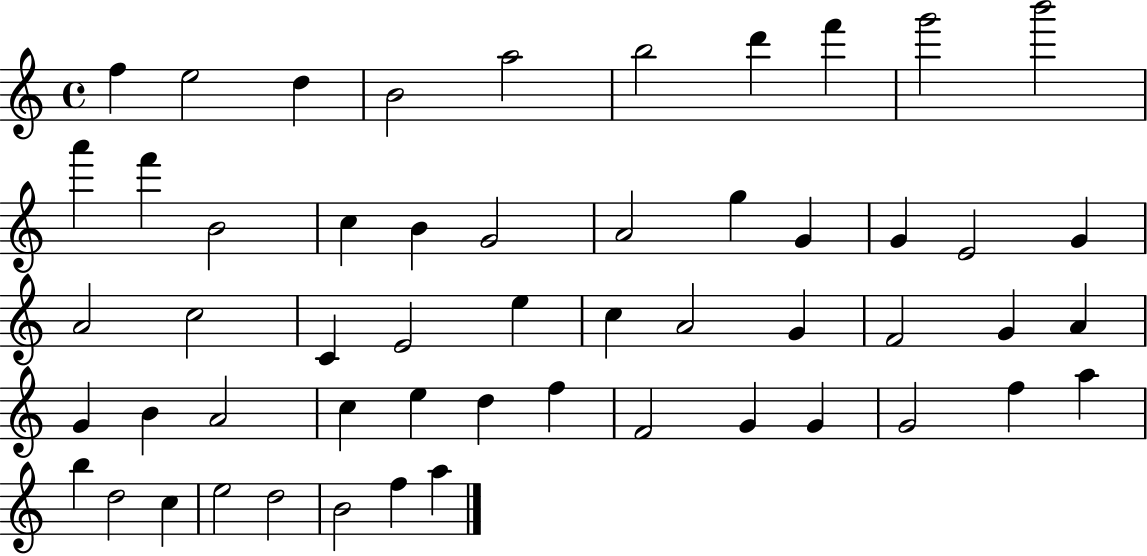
F5/q E5/h D5/q B4/h A5/h B5/h D6/q F6/q G6/h B6/h A6/q F6/q B4/h C5/q B4/q G4/h A4/h G5/q G4/q G4/q E4/h G4/q A4/h C5/h C4/q E4/h E5/q C5/q A4/h G4/q F4/h G4/q A4/q G4/q B4/q A4/h C5/q E5/q D5/q F5/q F4/h G4/q G4/q G4/h F5/q A5/q B5/q D5/h C5/q E5/h D5/h B4/h F5/q A5/q